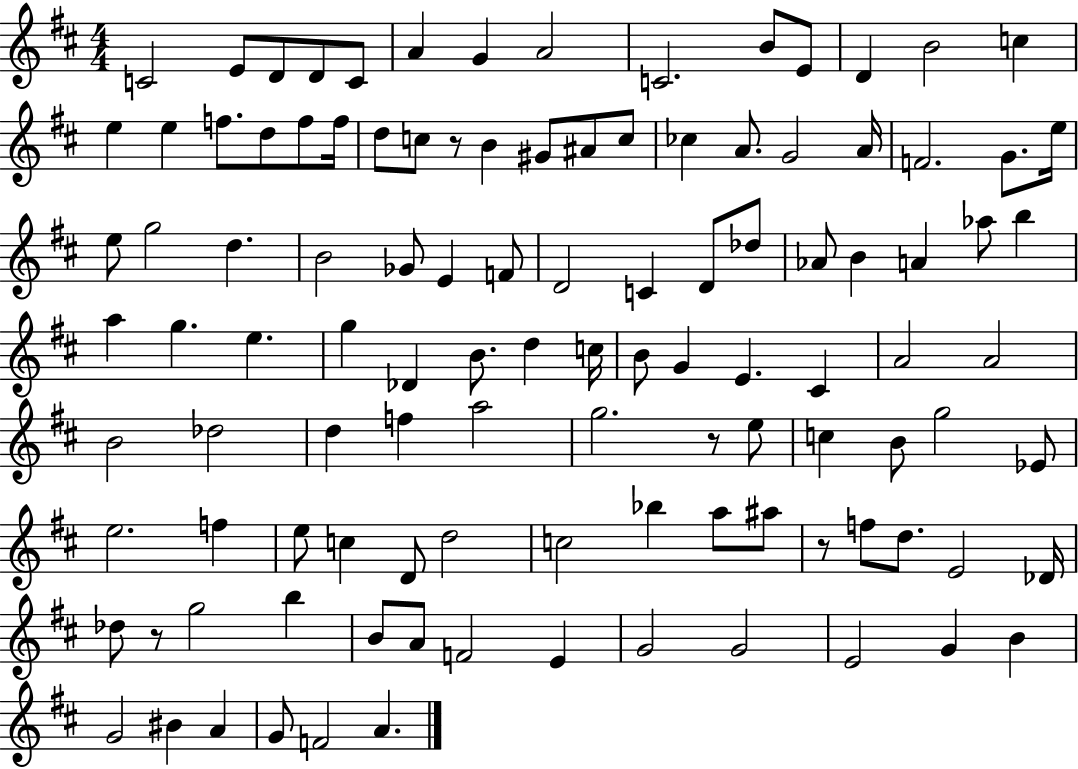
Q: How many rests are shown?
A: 4